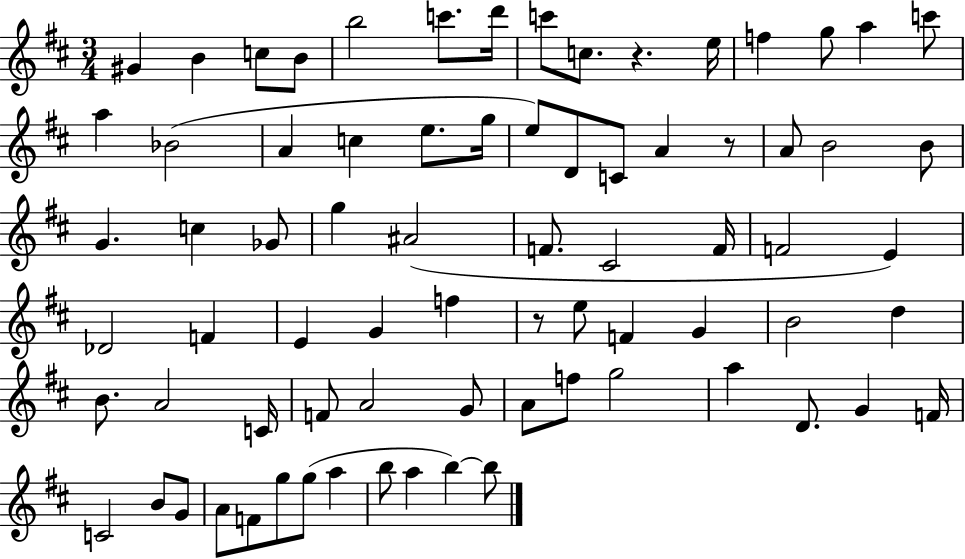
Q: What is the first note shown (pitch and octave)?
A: G#4